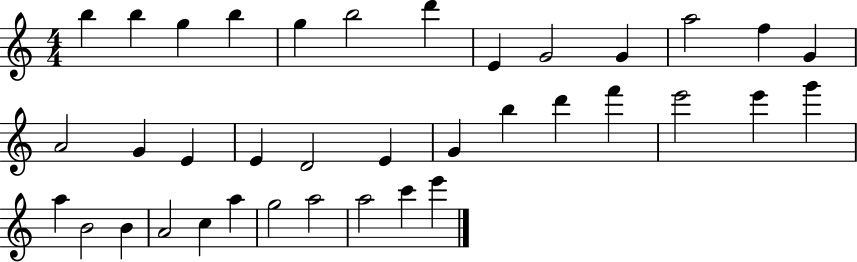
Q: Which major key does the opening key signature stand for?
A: C major